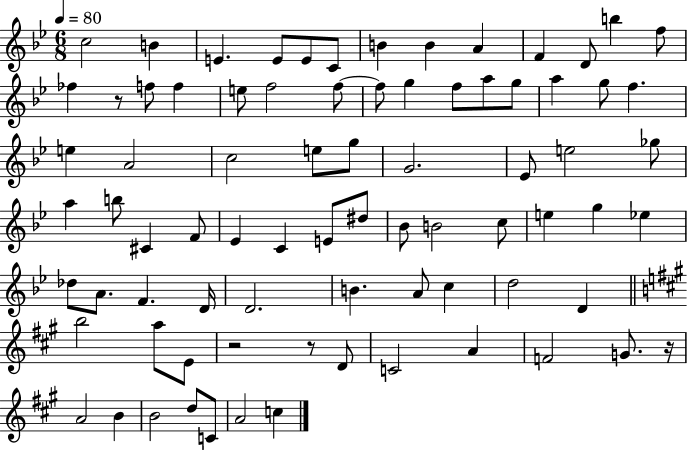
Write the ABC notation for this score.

X:1
T:
M:6/8
L:1/8
Q:1/4=80
K:Bb
c4 =B2 | =E3 =E =E C | =B2 =B2 A2 | F2 D =b2 f |
_f2 z =f =f2 | =e f4 f- | f g2 f a g | a2 g f3 |
=e2 A4 | c4 =e g | G6 | E =e4 _g |
a2 =b ^C2 F | E2 C2 =E ^d | B =B4 c | =e2 g2 _e2 |
_d A3/2 F3 =D/2 | D6 | =B3 A c2 | d4 D2 ||
K:A
b4 a E | z4 z D | =C4 A2 | =F4 =G3/2 z/2 |
A4 B2 | B4 d =C | A4 =c2 |]